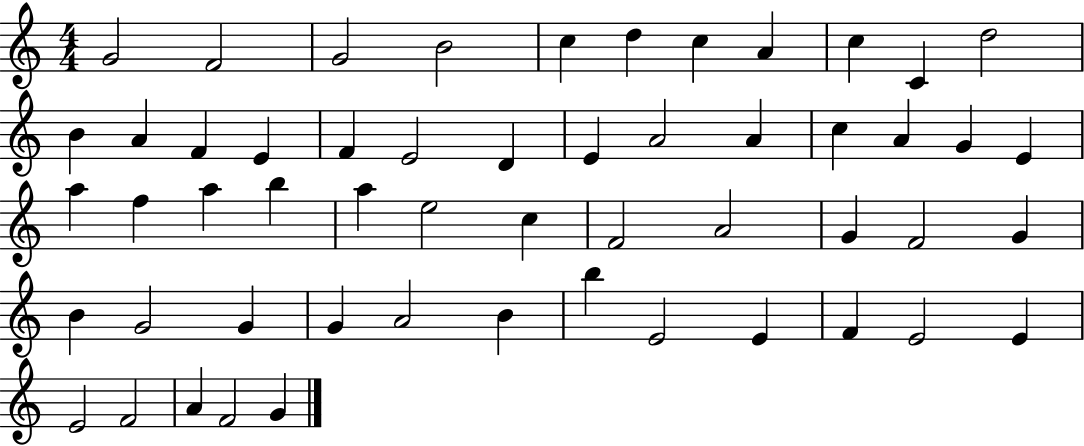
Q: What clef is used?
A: treble